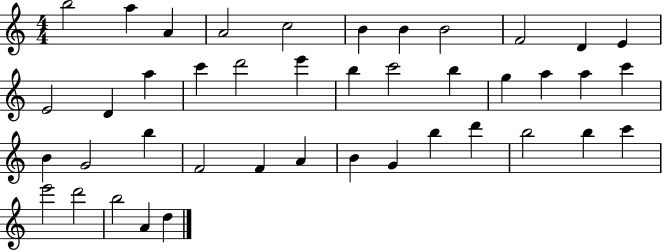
B5/h A5/q A4/q A4/h C5/h B4/q B4/q B4/h F4/h D4/q E4/q E4/h D4/q A5/q C6/q D6/h E6/q B5/q C6/h B5/q G5/q A5/q A5/q C6/q B4/q G4/h B5/q F4/h F4/q A4/q B4/q G4/q B5/q D6/q B5/h B5/q C6/q E6/h D6/h B5/h A4/q D5/q